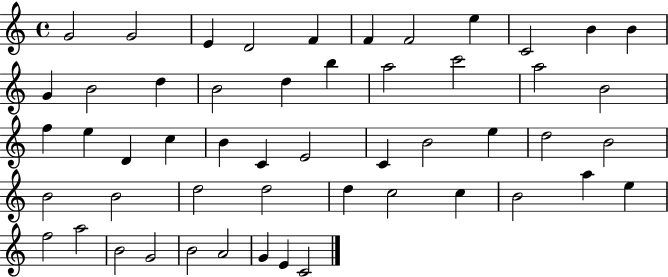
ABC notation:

X:1
T:
M:C
L:1/8
K:C
G4 G4 | E2 D4 F2 | F2 F4 e2 | C4 B2 B2 |
G2 B4 d2 | B4 d2 b2 | a4 c'4 | a4 B4 |
f2 e2 D2 c2 | B2 C2 E4 | C2 B4 e2 | d4 B4 |
B4 B4 | d4 d4 | d2 c4 c2 | B4 a2 e2 |
f4 a4 | B4 G4 | B4 A4 | G2 E2 C4 |]